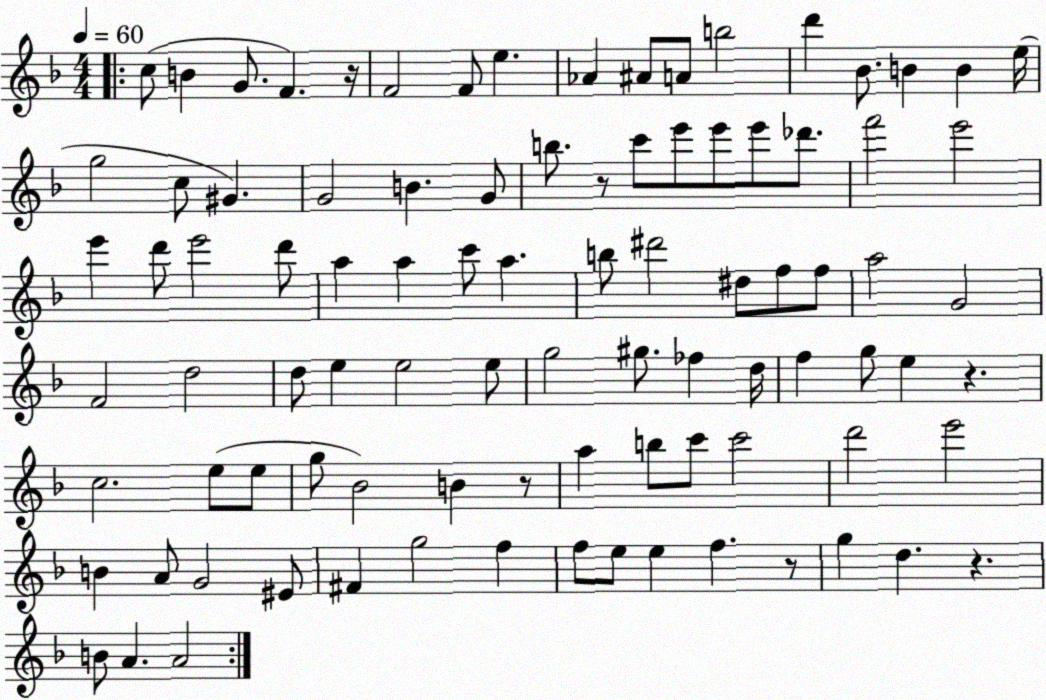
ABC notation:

X:1
T:
M:4/4
L:1/8
Q:1/4=60
K:F
|: (c =B2 G3/2 F3) z/2 | F4 F e3 | _A2 ^A =A =b4 | d'2 B3/2 =B2 =B2 (e/2 |
g4 c ^G3) | G4 =B3 G | =b3/2 z c' e' e' e' _d'3/2 | f'4 e'4 |
e'2 d' e'4 d' | a2 a2 c' a3 | =b ^d'4 ^d f f | a4 G4 |
F4 d4 | d e2 e4 e | g4 ^g3/2 _f2 d/2 | f2 g e2 z3 |
c6 (e e | g B4) =B2 z | a2 =b c' c'4 | d'4 e'4 |
=B2 A G4 ^E | ^F2 g4 =f2 | f e e2 f3 z | g2 d3 z3 |
=B A3 A4 :|